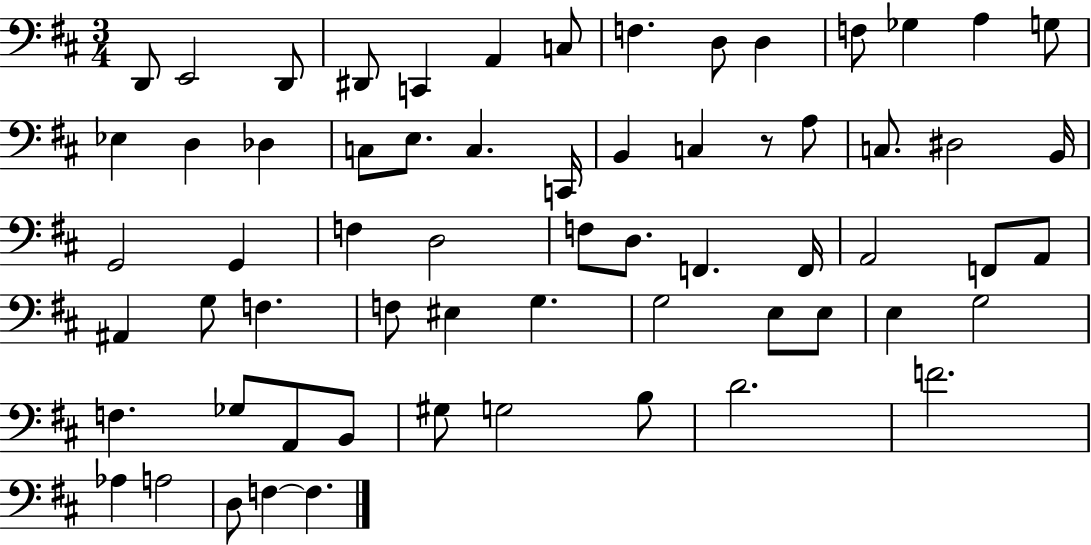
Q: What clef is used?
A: bass